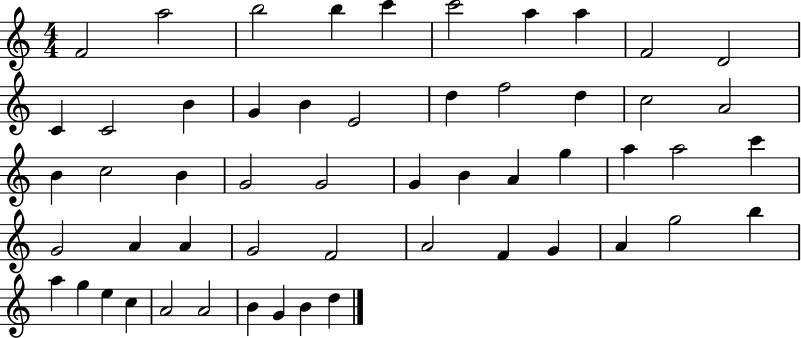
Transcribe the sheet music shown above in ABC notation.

X:1
T:
M:4/4
L:1/8
K:C
F4 a4 | b4 b2 c'2 | c'4 a2 a2 | F4 D4 |
C2 C4 B2 | G2 B2 E4 | d2 f4 d2 | c4 A4 |
B2 c4 B2 | G4 G4 | G2 B2 A2 g2 | a2 a4 c'2 |
G4 A2 A2 | G4 F4 | A4 F2 G2 | A2 g4 b2 |
a2 g2 e2 c2 | A4 A4 | B2 G2 B2 d2 |]